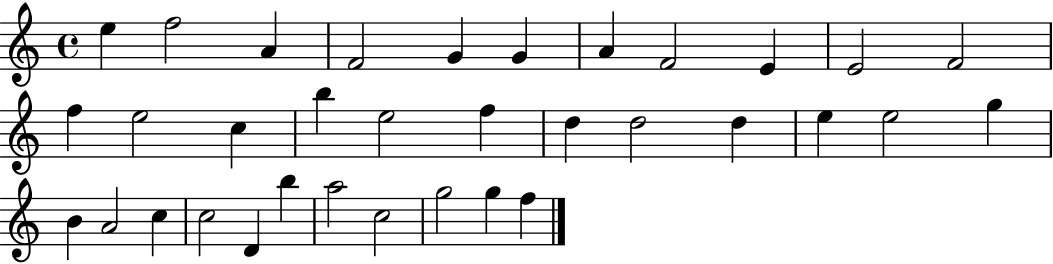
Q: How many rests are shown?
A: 0